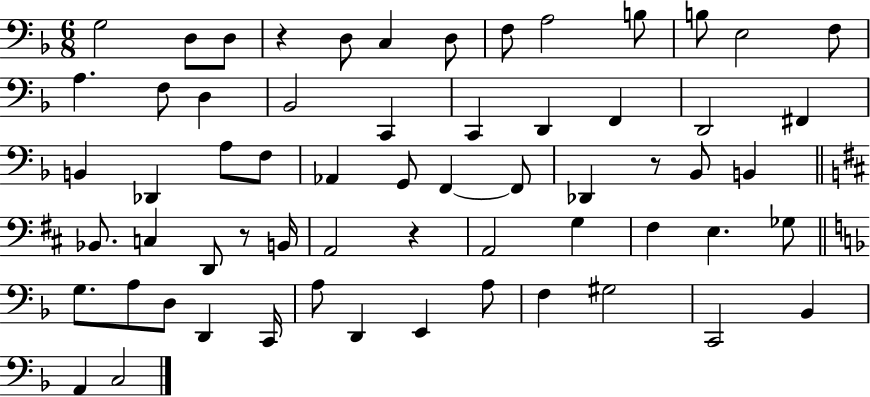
{
  \clef bass
  \numericTimeSignature
  \time 6/8
  \key f \major
  g2 d8 d8 | r4 d8 c4 d8 | f8 a2 b8 | b8 e2 f8 | \break a4. f8 d4 | bes,2 c,4 | c,4 d,4 f,4 | d,2 fis,4 | \break b,4 des,4 a8 f8 | aes,4 g,8 f,4~ f,8 | des,4 r8 bes,8 b,4 | \bar "||" \break \key b \minor bes,8. c4 d,8 r8 b,16 | a,2 r4 | a,2 g4 | fis4 e4. ges8 | \break \bar "||" \break \key d \minor g8. a8 d8 d,4 c,16 | a8 d,4 e,4 a8 | f4 gis2 | c,2 bes,4 | \break a,4 c2 | \bar "|."
}